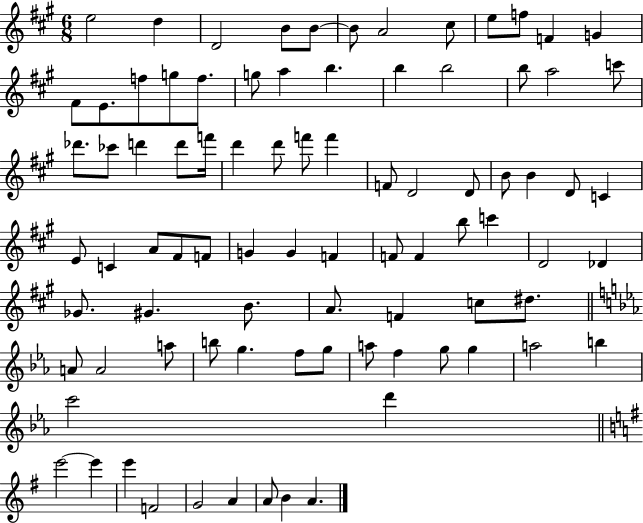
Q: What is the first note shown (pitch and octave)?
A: E5